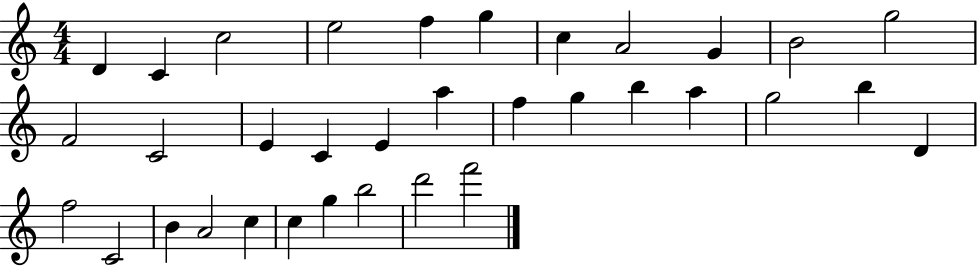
D4/q C4/q C5/h E5/h F5/q G5/q C5/q A4/h G4/q B4/h G5/h F4/h C4/h E4/q C4/q E4/q A5/q F5/q G5/q B5/q A5/q G5/h B5/q D4/q F5/h C4/h B4/q A4/h C5/q C5/q G5/q B5/h D6/h F6/h